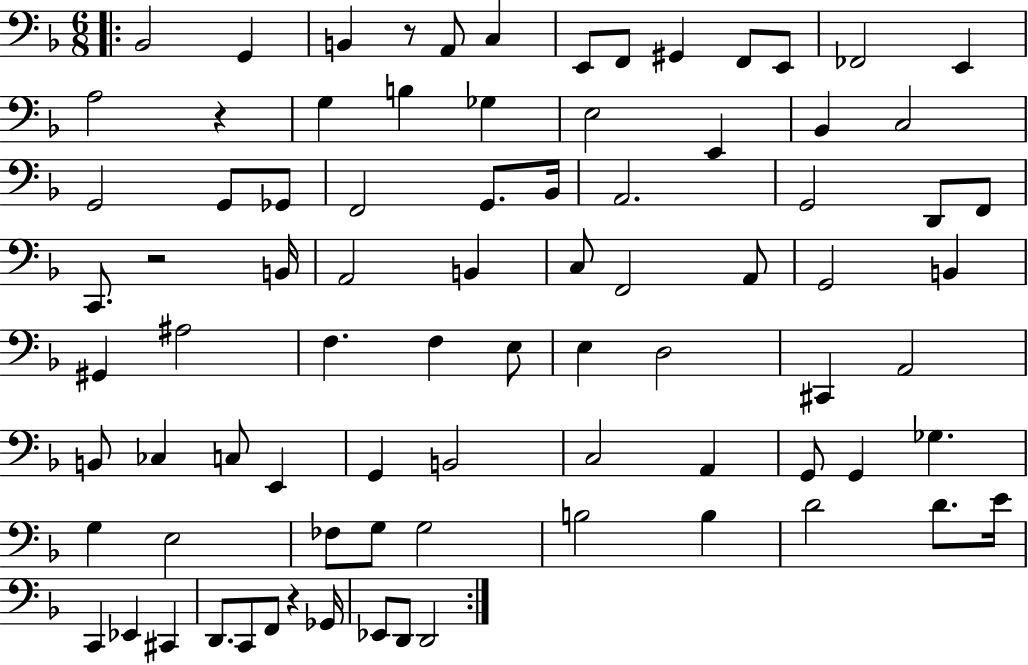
{
  \clef bass
  \numericTimeSignature
  \time 6/8
  \key f \major
  \repeat volta 2 { \bar ".|:" bes,2 g,4 | b,4 r8 a,8 c4 | e,8 f,8 gis,4 f,8 e,8 | fes,2 e,4 | \break a2 r4 | g4 b4 ges4 | e2 e,4 | bes,4 c2 | \break g,2 g,8 ges,8 | f,2 g,8. bes,16 | a,2. | g,2 d,8 f,8 | \break c,8. r2 b,16 | a,2 b,4 | c8 f,2 a,8 | g,2 b,4 | \break gis,4 ais2 | f4. f4 e8 | e4 d2 | cis,4 a,2 | \break b,8 ces4 c8 e,4 | g,4 b,2 | c2 a,4 | g,8 g,4 ges4. | \break g4 e2 | fes8 g8 g2 | b2 b4 | d'2 d'8. e'16 | \break c,4 ees,4 cis,4 | d,8. c,8 f,8 r4 ges,16 | ees,8 d,8 d,2 | }
}